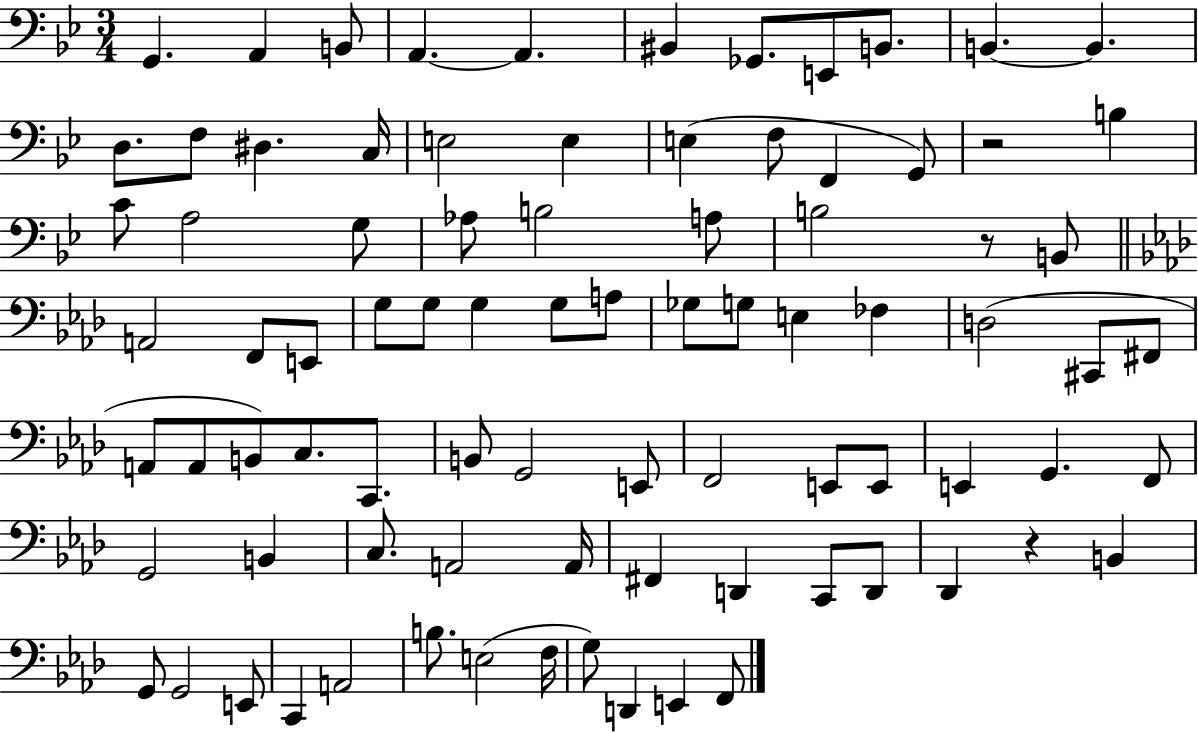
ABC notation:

X:1
T:
M:3/4
L:1/8
K:Bb clef=bass
G,,3 A,,2 =B,, | A,,3- A,,3 | ^B,,2 _G,,3/2 =E,, =B,,3/2 | =B,,3- =B,,3 |
D,3/2 F, ^D,3 C,/2 | =E,4 =E,2 | (=E,2 F, F,,2 G,,) | z4 =B,2 |
C A,4 G, | _A, =B,4 =A, | =B,4 z =B,, ||
K:Fm clef=bass
=A,,4 F,, =E,, | G, G, G,2 G, =A, | _G, =G, =E,2 _F,2 | (=D,4 ^C,, ^F,, |
=A,, =A,, =B,,) C,3/2 C,,3/2 | =B,, G,,4 =E,, | F,,4 =E,, =E,, | =E,,2 G,,3 F,, |
G,,4 =B,,2 | C,3/2 =A,,4 =A,,/2 | ^F,,2 =D,,2 C,, =D,, | D,,2 z2 =B,,2 |
G,, G,,4 =E,, | C,,2 =A,,4 | =B,3/2 (=E,4 F,/2 | G,) =D,,2 =E,,2 F,, |]